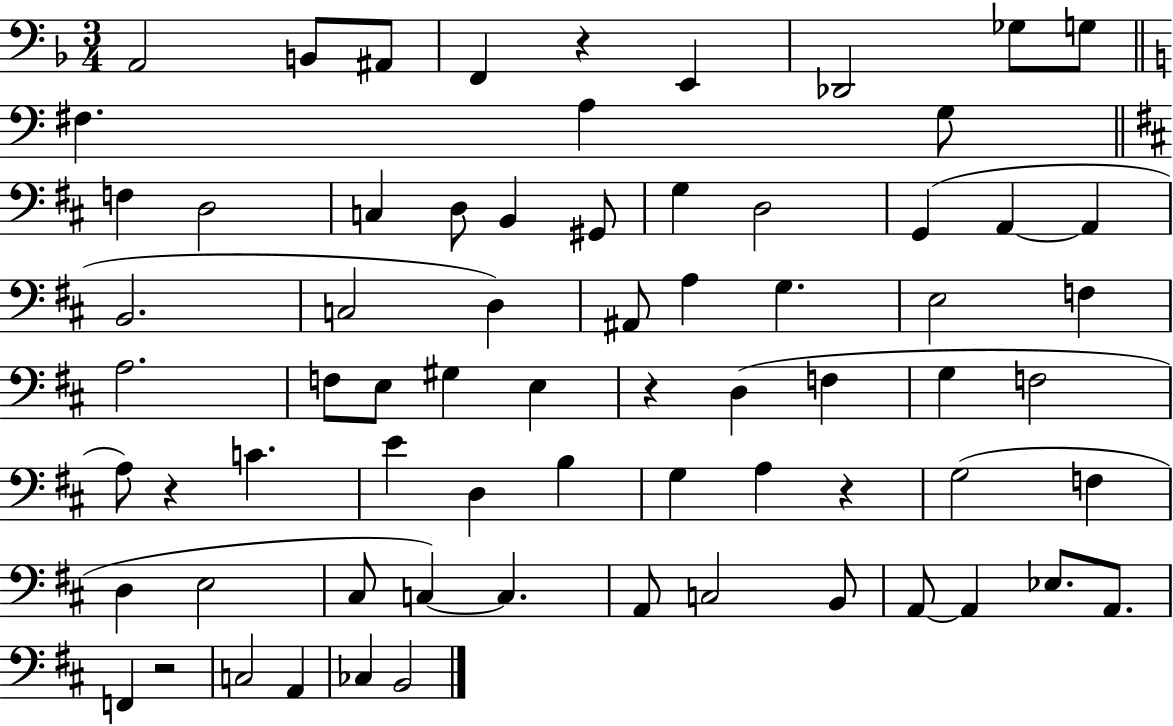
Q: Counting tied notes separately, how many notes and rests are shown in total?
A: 70